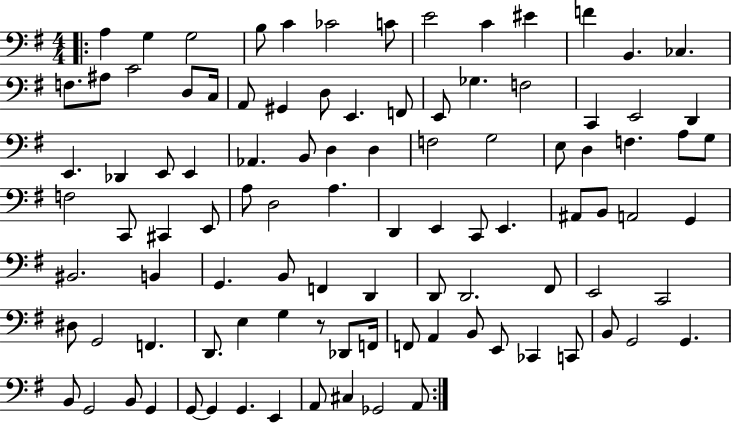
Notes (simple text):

A3/q G3/q G3/h B3/e C4/q Cb4/h C4/e E4/h C4/q E#4/q F4/q B2/q. Cb3/q. F3/e. A#3/e C4/h D3/e C3/s A2/e G#2/q D3/e E2/q. F2/e E2/e Gb3/q. F3/h C2/q E2/h D2/q E2/q. Db2/q E2/e E2/q Ab2/q. B2/e D3/q D3/q F3/h G3/h E3/e D3/q F3/q. A3/e G3/e F3/h C2/e C#2/q E2/e A3/e D3/h A3/q. D2/q E2/q C2/e E2/q. A#2/e B2/e A2/h G2/q B#2/h. B2/q G2/q. B2/e F2/q D2/q D2/e D2/h. F#2/e E2/h C2/h D#3/e G2/h F2/q. D2/e. E3/q G3/q R/e Db2/e F2/s F2/e A2/q B2/e E2/e Cb2/q C2/e B2/e G2/h G2/q. B2/e G2/h B2/e G2/q G2/e G2/q G2/q. E2/q A2/e C#3/q Gb2/h A2/e